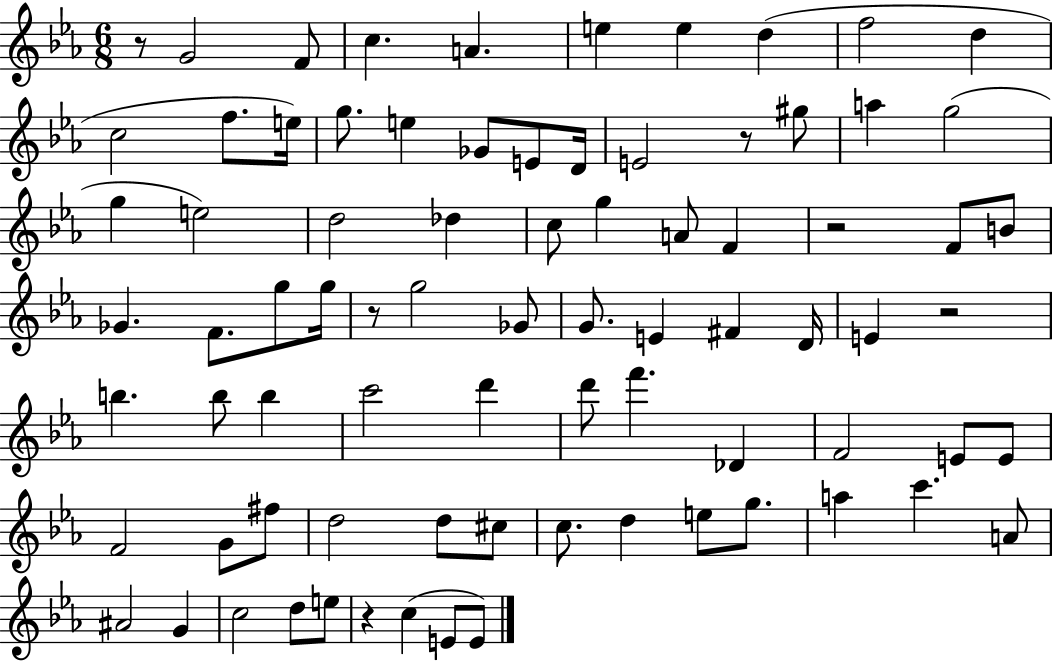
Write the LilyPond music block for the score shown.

{
  \clef treble
  \numericTimeSignature
  \time 6/8
  \key ees \major
  r8 g'2 f'8 | c''4. a'4. | e''4 e''4 d''4( | f''2 d''4 | \break c''2 f''8. e''16) | g''8. e''4 ges'8 e'8 d'16 | e'2 r8 gis''8 | a''4 g''2( | \break g''4 e''2) | d''2 des''4 | c''8 g''4 a'8 f'4 | r2 f'8 b'8 | \break ges'4. f'8. g''8 g''16 | r8 g''2 ges'8 | g'8. e'4 fis'4 d'16 | e'4 r2 | \break b''4. b''8 b''4 | c'''2 d'''4 | d'''8 f'''4. des'4 | f'2 e'8 e'8 | \break f'2 g'8 fis''8 | d''2 d''8 cis''8 | c''8. d''4 e''8 g''8. | a''4 c'''4. a'8 | \break ais'2 g'4 | c''2 d''8 e''8 | r4 c''4( e'8 e'8) | \bar "|."
}